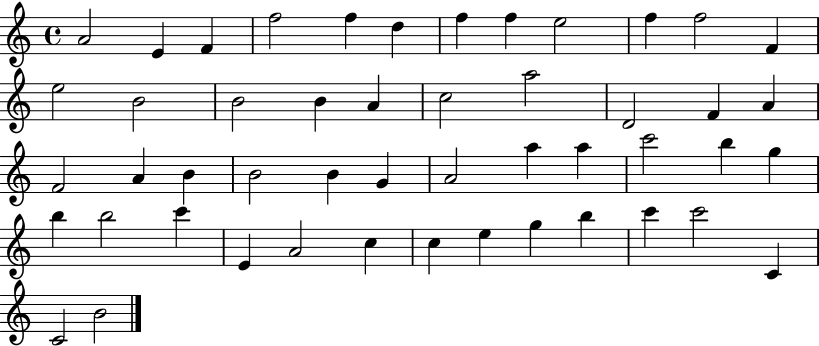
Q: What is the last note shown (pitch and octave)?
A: B4